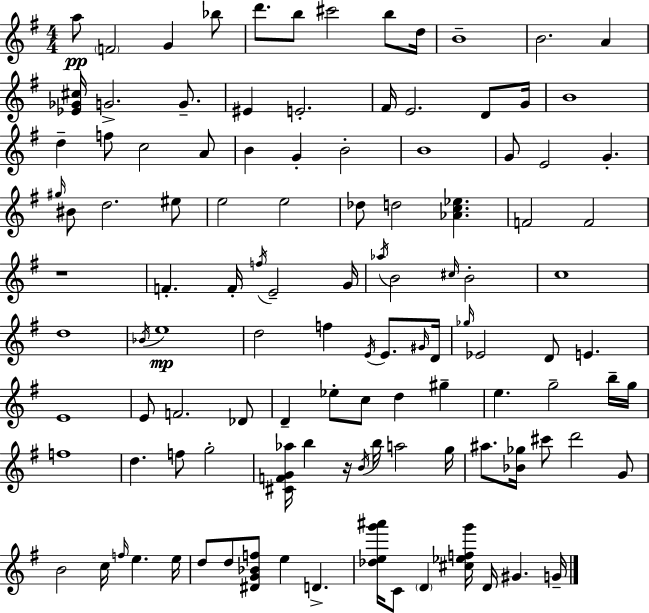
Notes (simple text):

A5/e F4/h G4/q Bb5/e D6/e. B5/e C#6/h B5/e D5/s B4/w B4/h. A4/q [Eb4,Gb4,C#5]/s G4/h. G4/e. E#4/q E4/h. F#4/s E4/h. D4/e G4/s B4/w D5/q F5/e C5/h A4/e B4/q G4/q B4/h B4/w G4/e E4/h G4/q. {G#5/s} B#4/e D5/h. E#5/e E5/h E5/h Db5/e D5/h [Ab4,C5,Eb5]/q. F4/h F4/h R/w F4/q. F4/s {F5/s} E4/h G4/s {Ab5/s} B4/h {C#5/s} B4/h C5/w D5/w {Bb4/s} E5/w D5/h F5/q {E4/s} E4/e. {G#4/s} D4/s {Gb5/s} Eb4/h D4/e E4/q. E4/w E4/e F4/h. Db4/e D4/q Eb5/e C5/e D5/q G#5/q E5/q. G5/h B5/s G5/s F5/w D5/q. F5/e G5/h [C#4,F4,G4,Ab5]/s B5/q R/s {B4/s} B5/s A5/h G5/s A#5/e. [Bb4,Gb5]/s C#6/e D6/h G4/e B4/h C5/s {F5/s} E5/q. E5/s D5/e D5/e [D#4,G4,Bb4,F5]/e E5/q D4/q. [Db5,E5,G6,A#6]/s C4/e D4/q [C#5,Eb5,F5,G6]/s D4/s G#4/q. G4/s